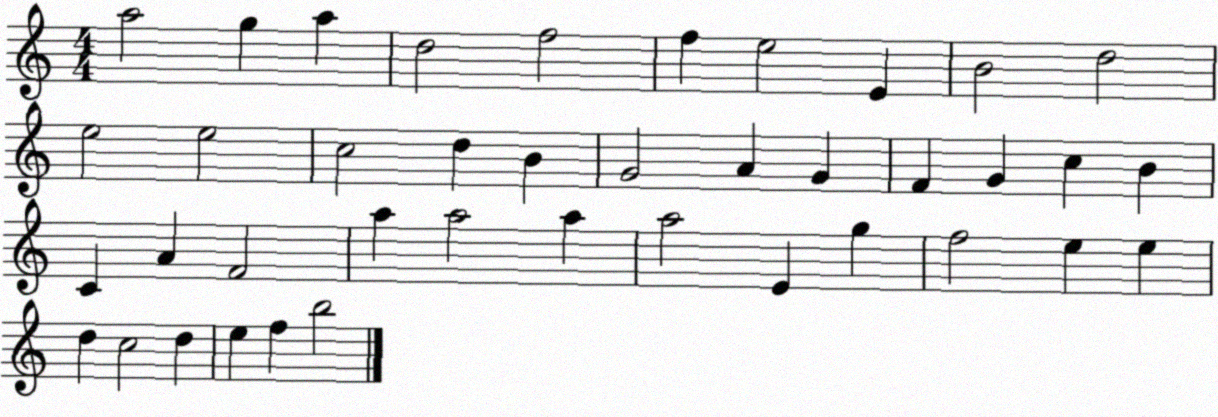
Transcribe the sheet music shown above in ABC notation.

X:1
T:
M:4/4
L:1/8
K:C
a4 g2 a2 | d4 f4 | f2 e4 E2 | B4 d4 |
e4 e4 | c4 d2 B2 | G4 A2 G2 | F2 G2 c2 B2 |
C2 A2 F4 | a2 a4 a2 | a4 E2 g2 | f4 e2 e2 |
d2 c4 d2 | e2 f2 b4 |]